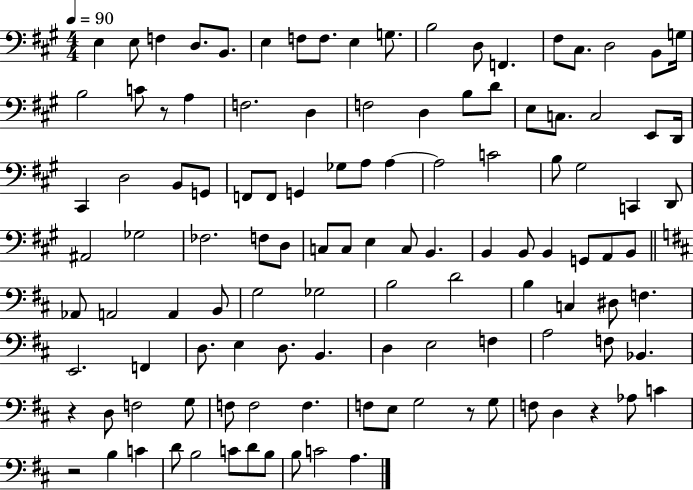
X:1
T:
M:4/4
L:1/8
Q:1/4=90
K:A clef=bass
E,2 E, =F,2 D,3/2 B,,3/2 | E,2 =F, =F,3/2 E,2 =G,3/2 | B,4 D, =F,,3 | F, C,3/2 D,4 B,, =G,/2 |
B,4 =C z A,2 | =F,6 D,2 | =F,4 D,2 B, D | E, =C,3/2 =C,4 E,, D,,/2 |
C,,2 D,4 B,, =G,, | =F,, =F,, =G,,2 _G, A, A,2- | A,4 =C4 | B, G,4 =C,,2 D,, |
^A,,4 _G,4 | _F,6 =F, D, | =C, =C, E,2 =C, B,,3 | B,,2 B,, B,,2 =G,, A,, B,, ||
K:D clef=bass
_A,, =A,,4 =A,,2 B,, | G,4 _G,4 | B,4 D4 | B,2 =C,2 ^D, =F,3 |
E,,6 =F,,2 | D,3/2 E,2 D,3/2 B,,3 | D,2 E,4 =F,2 | A,4 =F, _B,,3 |
z2 D, =F,4 G, | =F, =F,4 =F,3 | =F, E, G,4 z G, | =F, D,2 z2 _A, =C2 |
z4 B,2 =C2 | D B,4 =C D B, | B, =C4 A,3 |]